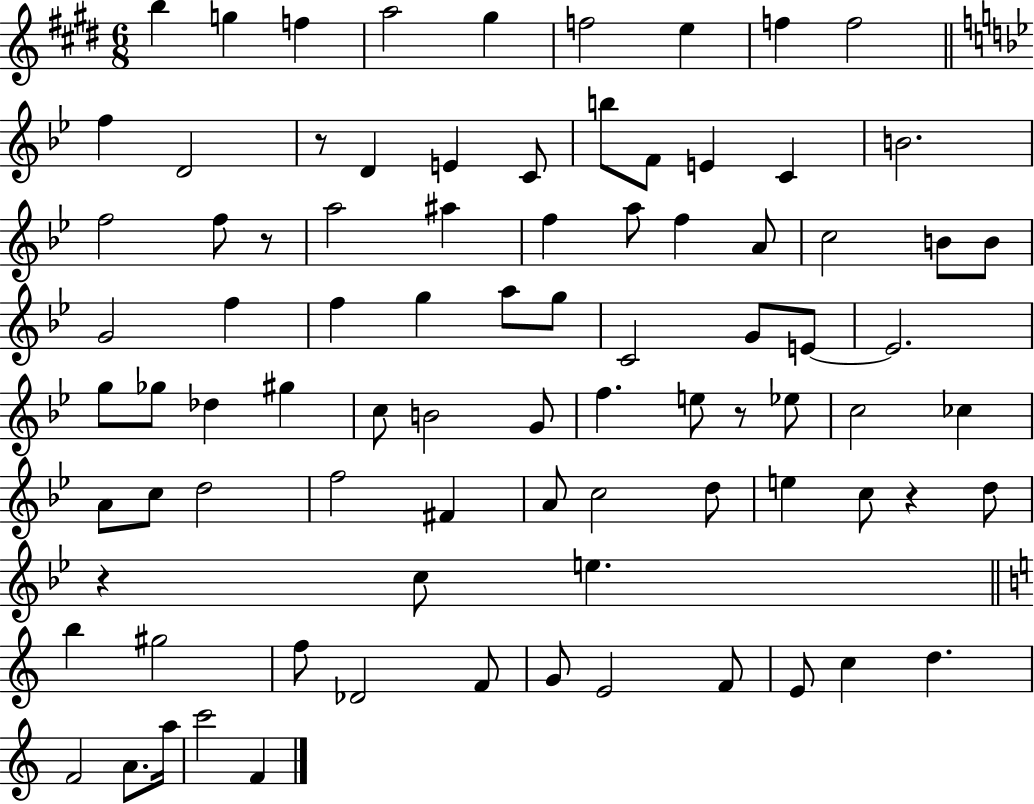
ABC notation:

X:1
T:
M:6/8
L:1/8
K:E
b2 =g2 =f2 | a4 g2 | =f4 e2 | =f2 =f4 ||
K:Gm
f2 D4 | z D2 =E2 C | =b F =E2 C2 | =B6 |
f4 f z | a4 ^a2 | f2 a f2 A | c4 =B =B |
G4 f2 | f2 g2 a g | C4 G =E- | =E6 |
g _g _d2 ^g2 | c =B4 G | f3 =e z _e | c4 _c2 |
A c d4 | f4 ^F2 | A c4 d | =e2 c z2 d |
z2 c =e3 ||
K:C
b2 ^g4 | f _D4 F | G E4 F | E c2 d3 |
F4 A3/2 a/2 | c'4 F2 |]